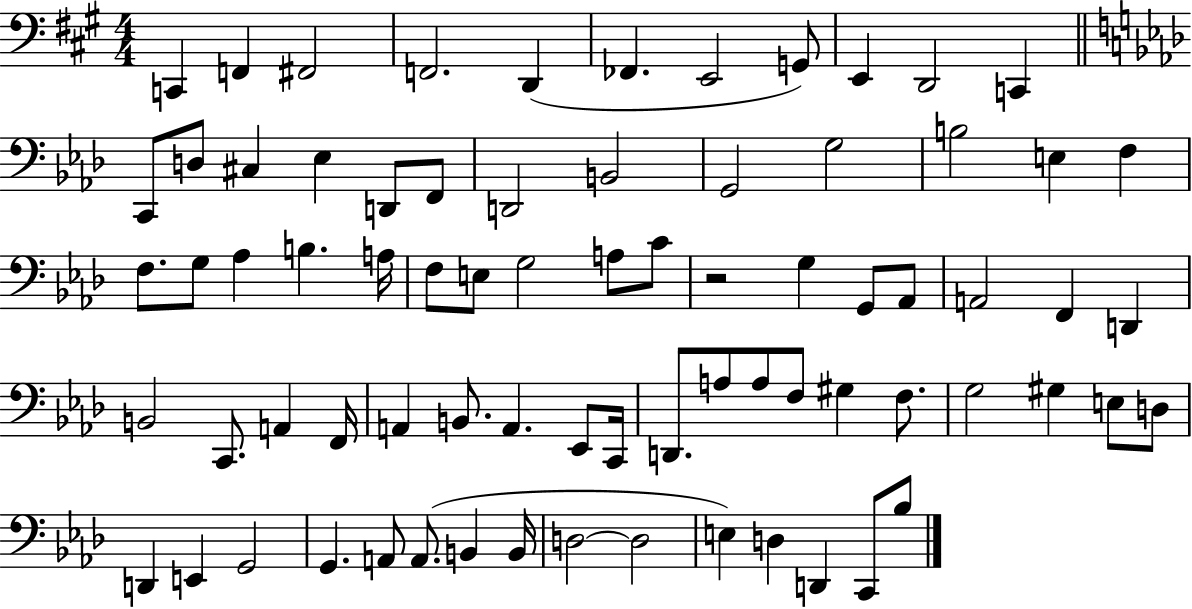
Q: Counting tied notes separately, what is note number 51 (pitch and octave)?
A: A3